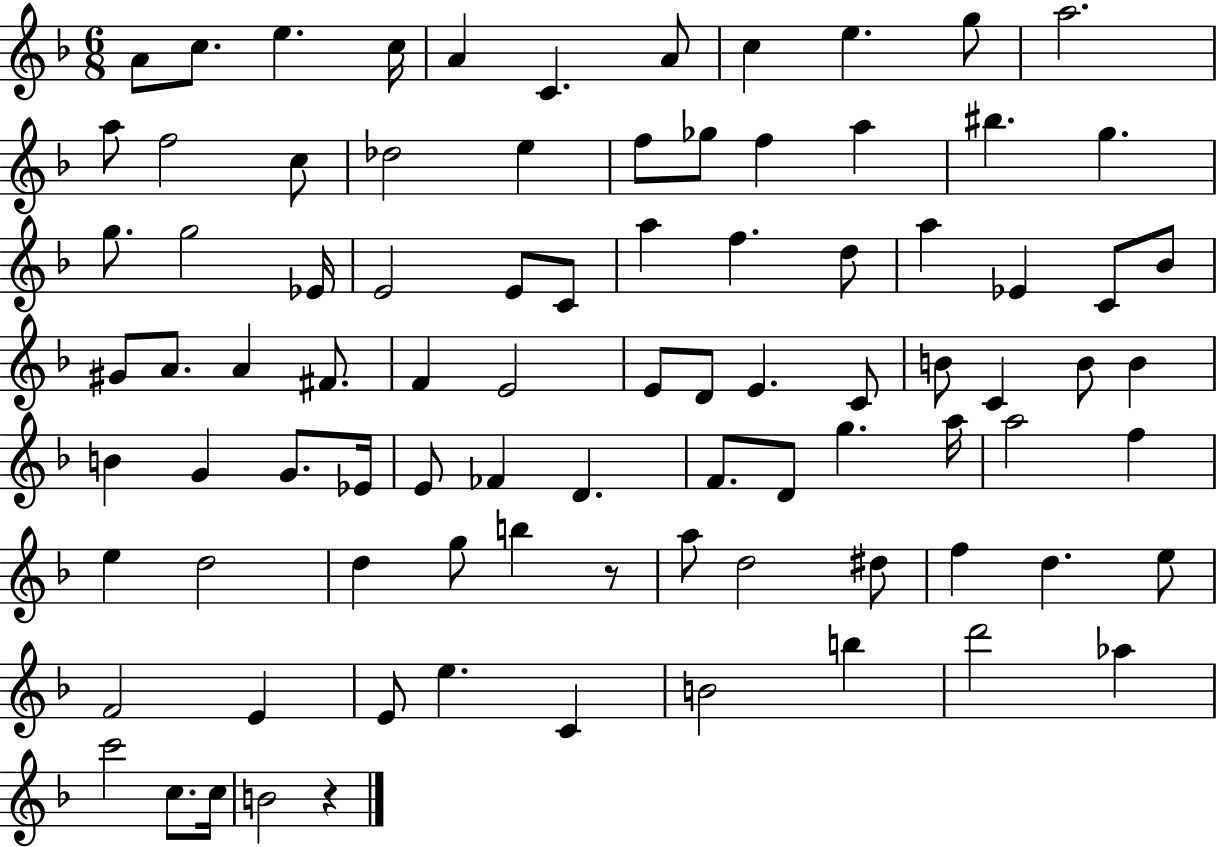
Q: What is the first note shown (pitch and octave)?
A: A4